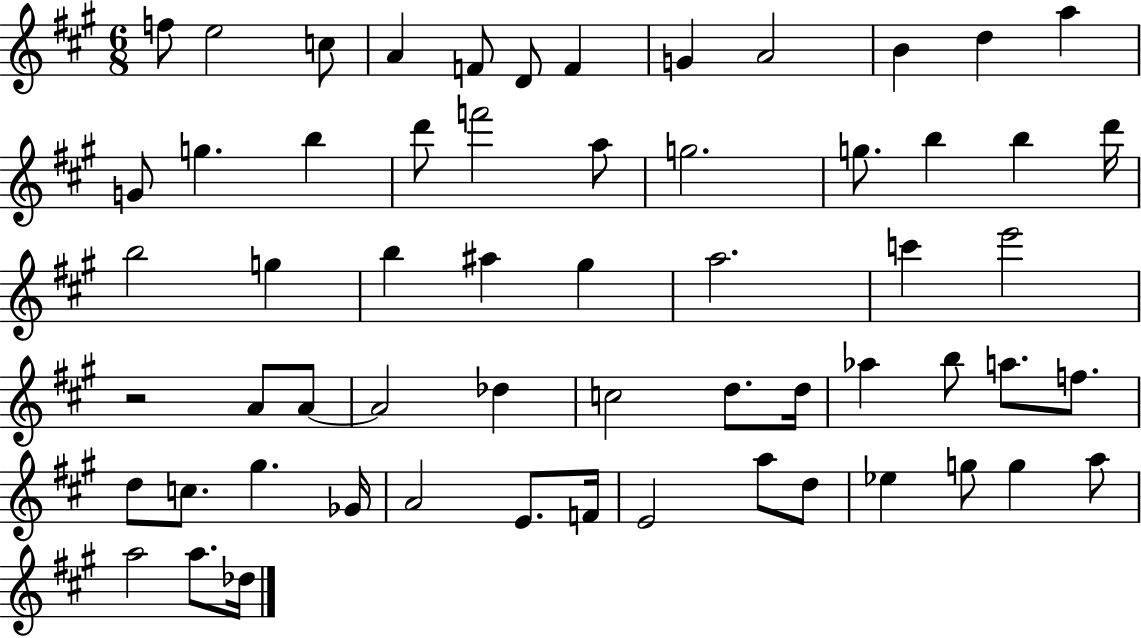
F5/e E5/h C5/e A4/q F4/e D4/e F4/q G4/q A4/h B4/q D5/q A5/q G4/e G5/q. B5/q D6/e F6/h A5/e G5/h. G5/e. B5/q B5/q D6/s B5/h G5/q B5/q A#5/q G#5/q A5/h. C6/q E6/h R/h A4/e A4/e A4/h Db5/q C5/h D5/e. D5/s Ab5/q B5/e A5/e. F5/e. D5/e C5/e. G#5/q. Gb4/s A4/h E4/e. F4/s E4/h A5/e D5/e Eb5/q G5/e G5/q A5/e A5/h A5/e. Db5/s